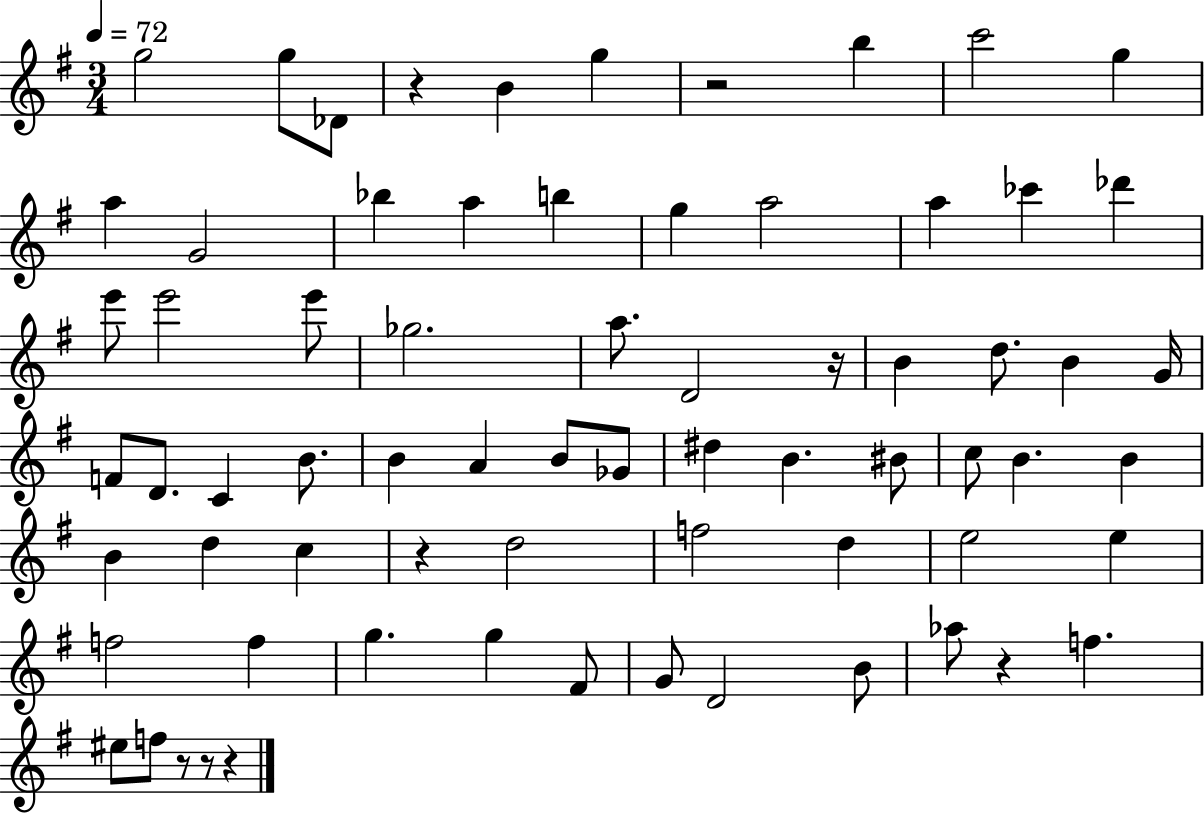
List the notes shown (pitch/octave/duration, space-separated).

G5/h G5/e Db4/e R/q B4/q G5/q R/h B5/q C6/h G5/q A5/q G4/h Bb5/q A5/q B5/q G5/q A5/h A5/q Cb6/q Db6/q E6/e E6/h E6/e Gb5/h. A5/e. D4/h R/s B4/q D5/e. B4/q G4/s F4/e D4/e. C4/q B4/e. B4/q A4/q B4/e Gb4/e D#5/q B4/q. B#4/e C5/e B4/q. B4/q B4/q D5/q C5/q R/q D5/h F5/h D5/q E5/h E5/q F5/h F5/q G5/q. G5/q F#4/e G4/e D4/h B4/e Ab5/e R/q F5/q. E#5/e F5/e R/e R/e R/q